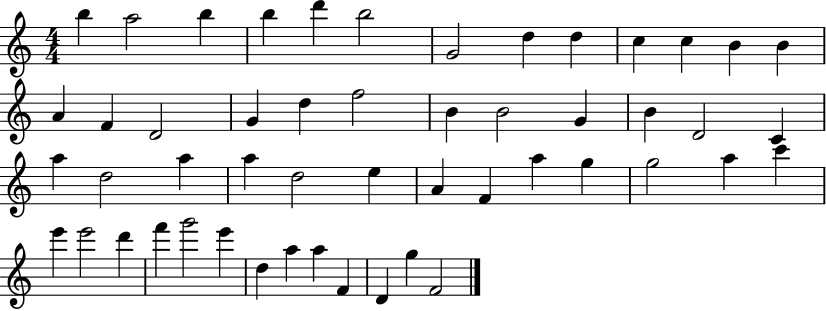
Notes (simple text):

B5/q A5/h B5/q B5/q D6/q B5/h G4/h D5/q D5/q C5/q C5/q B4/q B4/q A4/q F4/q D4/h G4/q D5/q F5/h B4/q B4/h G4/q B4/q D4/h C4/q A5/q D5/h A5/q A5/q D5/h E5/q A4/q F4/q A5/q G5/q G5/h A5/q C6/q E6/q E6/h D6/q F6/q G6/h E6/q D5/q A5/q A5/q F4/q D4/q G5/q F4/h